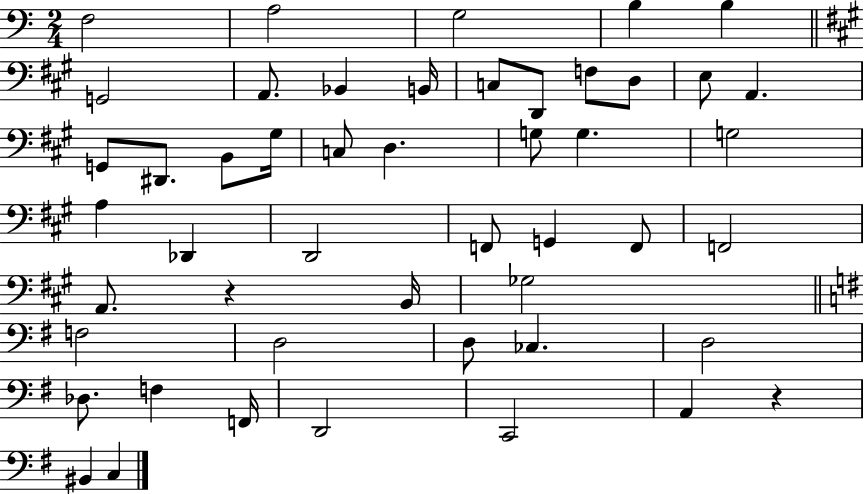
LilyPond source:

{
  \clef bass
  \numericTimeSignature
  \time 2/4
  \key c \major
  f2 | a2 | g2 | b4 b4 | \break \bar "||" \break \key a \major g,2 | a,8. bes,4 b,16 | c8 d,8 f8 d8 | e8 a,4. | \break g,8 dis,8. b,8 gis16 | c8 d4. | g8 g4. | g2 | \break a4 des,4 | d,2 | f,8 g,4 f,8 | f,2 | \break a,8. r4 b,16 | ges2 | \bar "||" \break \key e \minor f2 | d2 | d8 ces4. | d2 | \break des8. f4 f,16 | d,2 | c,2 | a,4 r4 | \break bis,4 c4 | \bar "|."
}